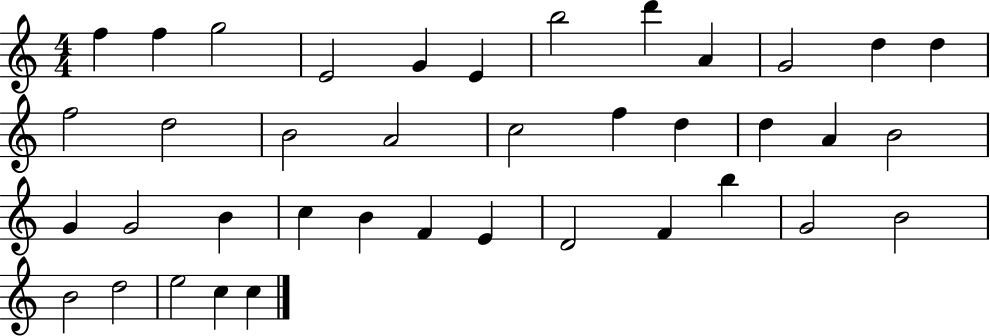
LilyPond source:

{
  \clef treble
  \numericTimeSignature
  \time 4/4
  \key c \major
  f''4 f''4 g''2 | e'2 g'4 e'4 | b''2 d'''4 a'4 | g'2 d''4 d''4 | \break f''2 d''2 | b'2 a'2 | c''2 f''4 d''4 | d''4 a'4 b'2 | \break g'4 g'2 b'4 | c''4 b'4 f'4 e'4 | d'2 f'4 b''4 | g'2 b'2 | \break b'2 d''2 | e''2 c''4 c''4 | \bar "|."
}